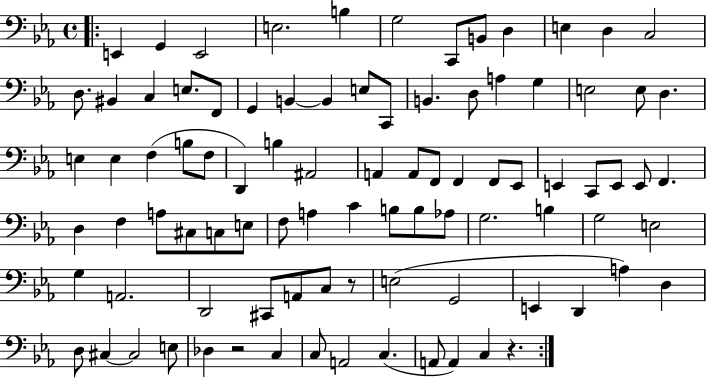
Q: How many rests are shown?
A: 3